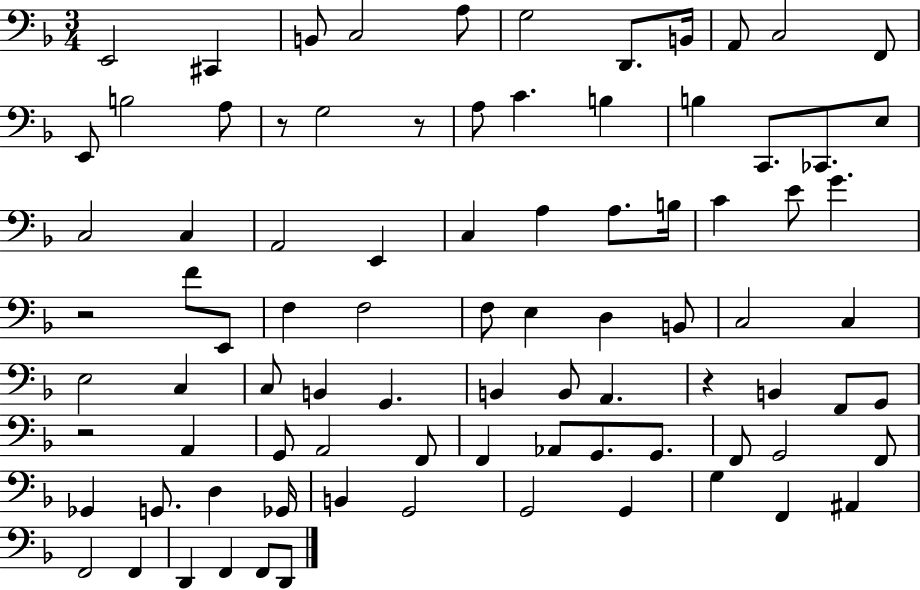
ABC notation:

X:1
T:
M:3/4
L:1/8
K:F clef=bass
E,,4 ^C,,2 | =B,, C,4 A, | G,4 D,,3/2 =B,,/2 | A,, C,4 F,, |
E,, =B,4 A, | z G,4 z | A, C3 =B,2 | =B,2 C,,3/2 _C,,3/2 E, |
C,4 C,2 | A,,4 E,,2 | C,2 A,2 A,3/2 =B,/2 | C2 E G3 |
z4 F E,, | F,2 F,4 | F, E,2 D,2 =B,, | C,4 C,2 |
E,4 C,2 | C, =B,,2 G,,3 | =B,,2 =B,, A,,3 | z2 =B,,2 F,, G,, |
z4 A,,2 | G,, A,,4 F,, | F,,2 _A,, G,,3/2 G,,3/2 | F,, G,,4 F,, |
_G,,2 =G,,3/2 D,2 _G,,/2 | =B,,2 G,,4 | G,,4 G,,2 | G,2 F,,2 ^A,,2 |
F,,4 F,,2 | D,,2 F,,2 F,, D,, |]